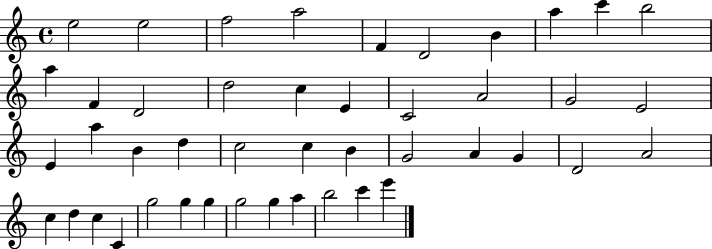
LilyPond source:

{
  \clef treble
  \time 4/4
  \defaultTimeSignature
  \key c \major
  e''2 e''2 | f''2 a''2 | f'4 d'2 b'4 | a''4 c'''4 b''2 | \break a''4 f'4 d'2 | d''2 c''4 e'4 | c'2 a'2 | g'2 e'2 | \break e'4 a''4 b'4 d''4 | c''2 c''4 b'4 | g'2 a'4 g'4 | d'2 a'2 | \break c''4 d''4 c''4 c'4 | g''2 g''4 g''4 | g''2 g''4 a''4 | b''2 c'''4 e'''4 | \break \bar "|."
}